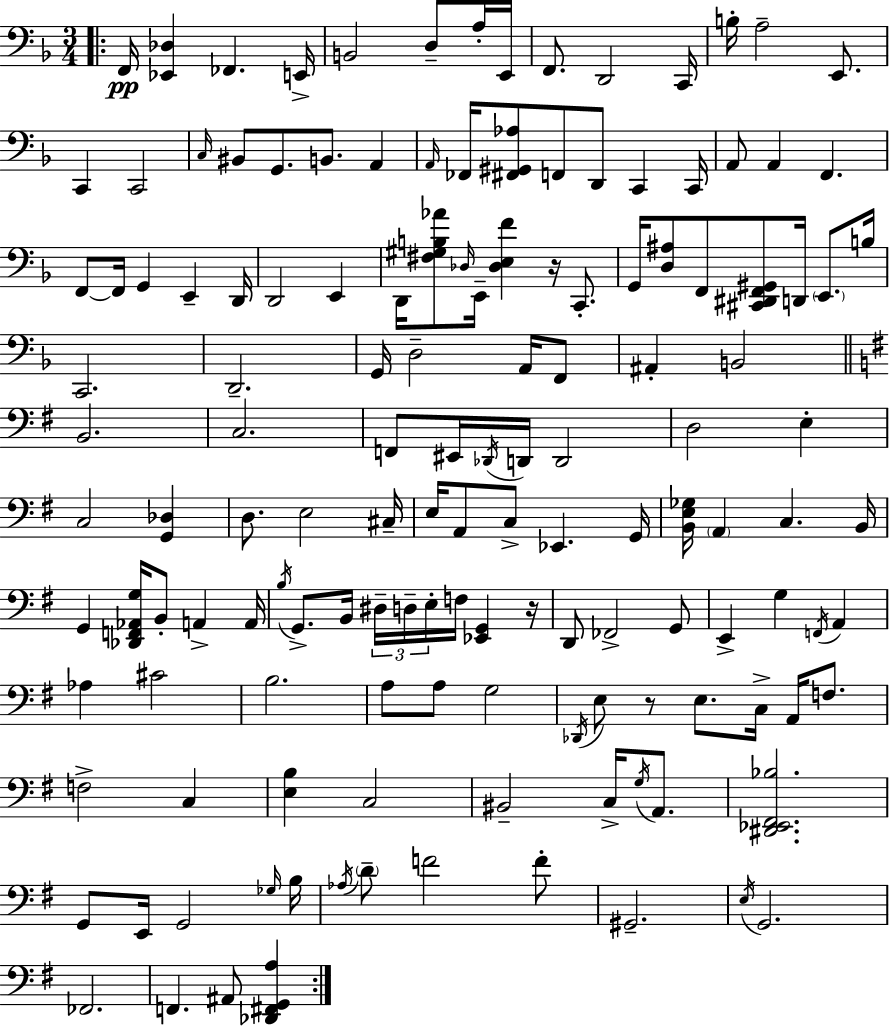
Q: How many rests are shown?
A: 3